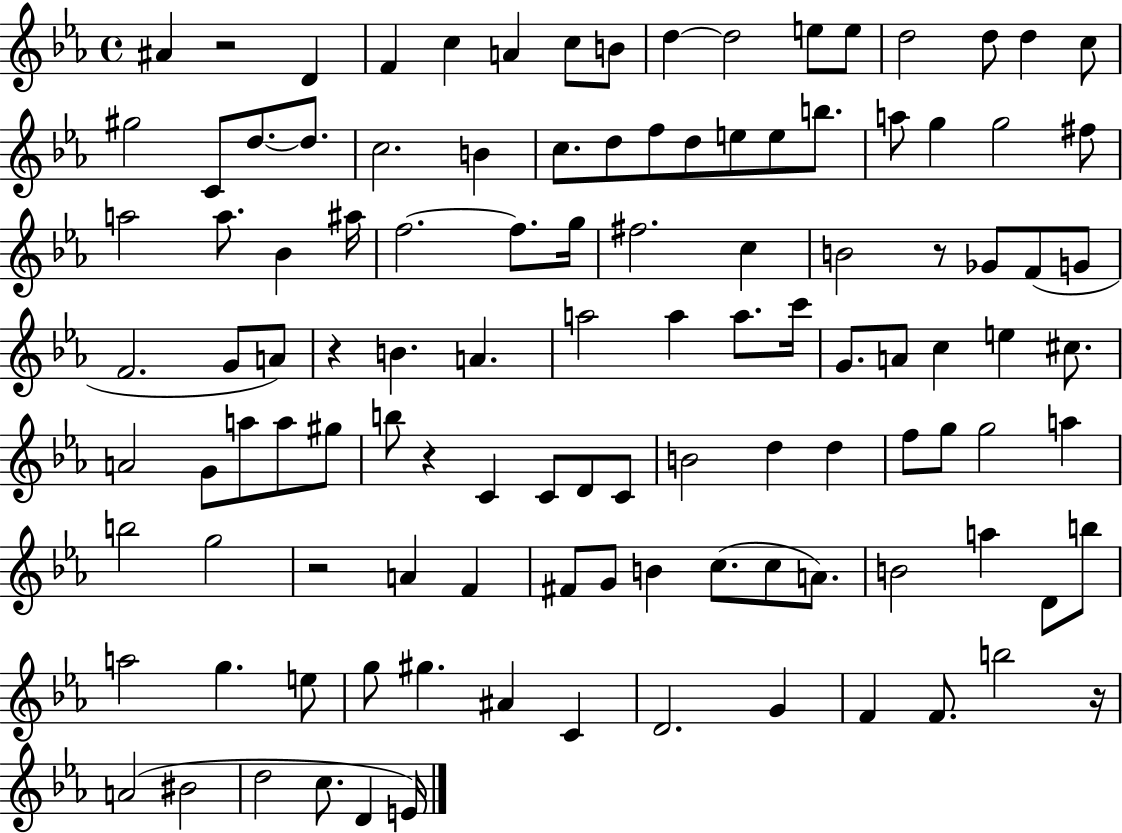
X:1
T:
M:C
L:1/8
K:Eb
^A2 z4 D2 | F2 c2 =A2 c =B | d2- d4 =e =e | d4 d d2 c |
^g4 C d3/2- d3/2 | c6 =B2 | c3/2 d f d =e =e =b3/2 | =a g2 g4 ^f |
=a4 =a3/2 B2 ^a/2 | f6- f3/2 g/2 | ^f6 c2 | =B4 z _G (F =G |
F6 G =A) | z2 =B3 =A3 | =a4 =a2 =a3/2 c'/2 | G3/2 =A c2 =e2 ^c3/2 |
=A4 G =a =a ^g | =b z2 C2 C D C | =B4 d2 d2 | f g g4 =a2 |
=b4 g4 | z4 =A2 F2 | ^F G =B2 (c3/2 c =A3/2) | =B4 =a2 D =b |
=a4 g3 =e | g ^g3 ^A2 C2 | D6 G2 | F2 F3/2 =b4 z/2 |
(=A4 ^B4 | d4 c3/2 D2 =E/2) |]